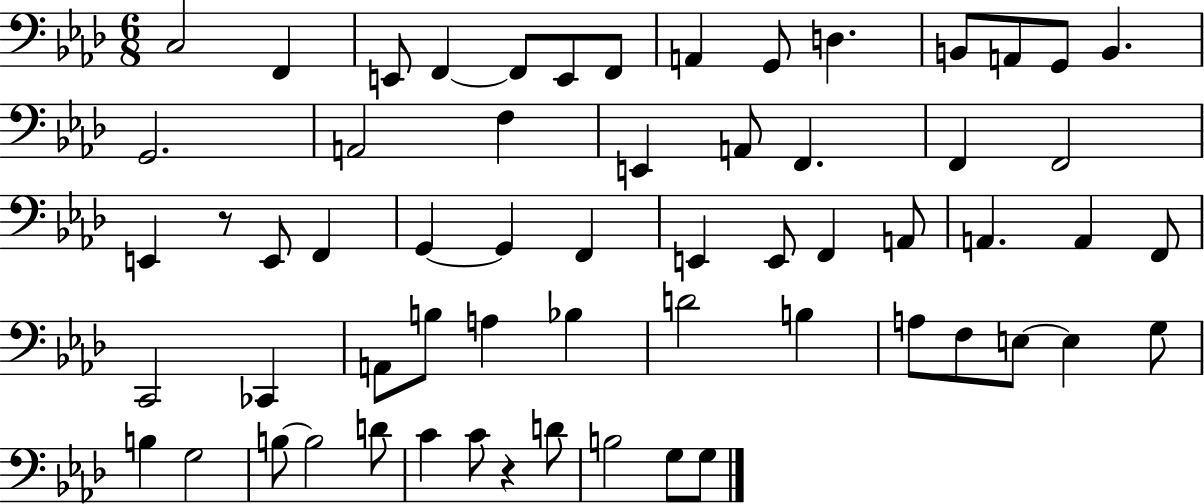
{
  \clef bass
  \numericTimeSignature
  \time 6/8
  \key aes \major
  c2 f,4 | e,8 f,4~ f,8 e,8 f,8 | a,4 g,8 d4. | b,8 a,8 g,8 b,4. | \break g,2. | a,2 f4 | e,4 a,8 f,4. | f,4 f,2 | \break e,4 r8 e,8 f,4 | g,4~ g,4 f,4 | e,4 e,8 f,4 a,8 | a,4. a,4 f,8 | \break c,2 ces,4 | a,8 b8 a4 bes4 | d'2 b4 | a8 f8 e8~ e4 g8 | \break b4 g2 | b8~ b2 d'8 | c'4 c'8 r4 d'8 | b2 g8 g8 | \break \bar "|."
}